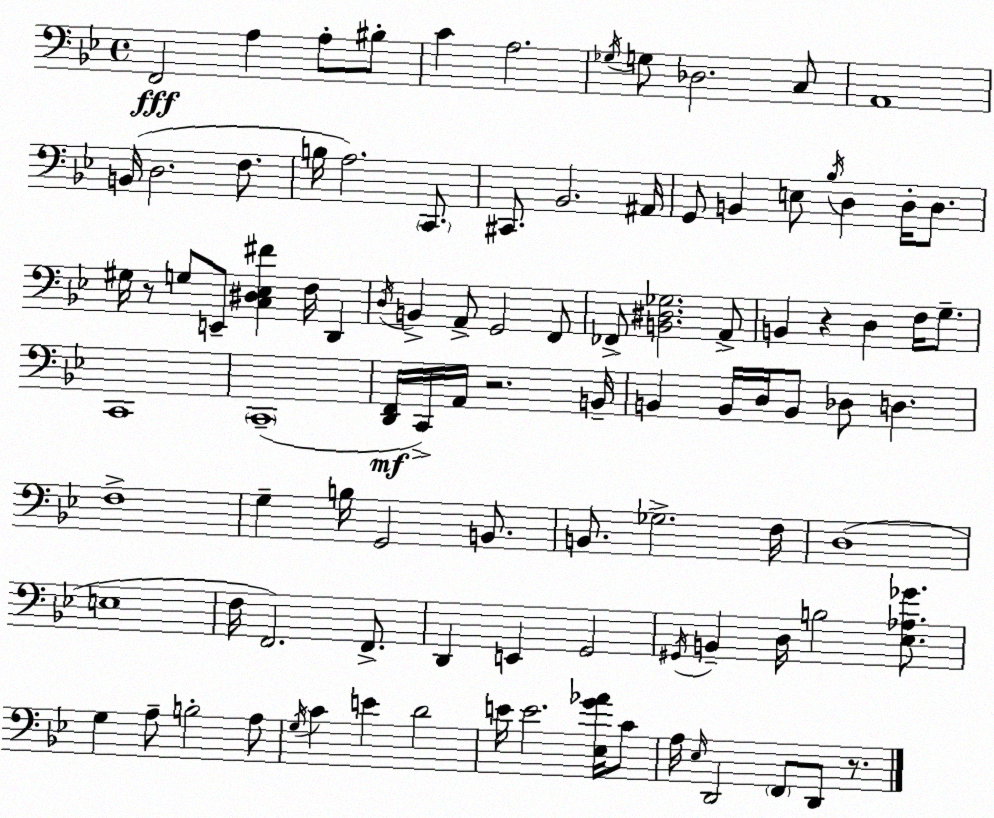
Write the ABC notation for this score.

X:1
T:
M:C
L:1/8
K:Bb clef=bass
!fff!F,,4 A,2 .A, .^B, | C2 A,6 | {/_G,/2} =G, _D,6 C, | A,,8 |
(=B,,/2 D,6 F,3/2 | =B,/2 A,6) C,,3/2 | ^C,,3/2 B,,6 ^A,,/2 | G,, =B,,2 =E, {/_B,/2} D,2 .D,/2 D,3/2 |
^G,/2 z =G, !tenuto!=E,, [C,^D,_E,^F]2 =F,/2 =D,,2 | {/D,/2} !accent!=B,,2 !accent!A,, G,,4 F,, | !accent!_F,, [=B,,^D,_G,]6 !accent!A,, | =B,,2 z2 D,2 F,/2 !tenuto!G,3/2 |
C,,8 | (!tenuto!C,,8 | !mf![D,,F,,]/2 !accent!C,,/2) A,,/2 z6 !tenuto!=B,,/2 | =B,,2 =B,,/2 D,/2 =B,, _D, =D,3 |
!accent!F,8 | !tenuto!G,2 =B,/2 G,,4 =B,,3/2 | =B,,3/2 !accent!_G,6 F,/2 | (D,8 |
=E,8 | F,/2 F,,6) !accent!F,,3/2 | D,,2 =E,,2 G,,4 | {/^G,,/2} !tenuto!=B,,2 D,/2 =B,4 [E,_A,_G]3/2 |
G,2 !tenuto!A, .=B,4 A, | {/G,/2} C2 =E2 D4 | =E/2 =E6 [_E,G_A]/2 C | A,/2 {E,/2} D,,4 F,, D,, z3/2 |]